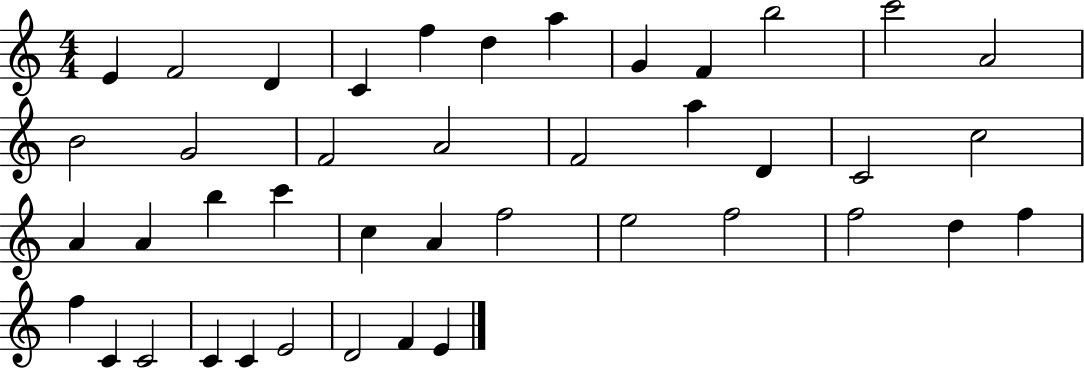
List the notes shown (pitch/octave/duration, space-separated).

E4/q F4/h D4/q C4/q F5/q D5/q A5/q G4/q F4/q B5/h C6/h A4/h B4/h G4/h F4/h A4/h F4/h A5/q D4/q C4/h C5/h A4/q A4/q B5/q C6/q C5/q A4/q F5/h E5/h F5/h F5/h D5/q F5/q F5/q C4/q C4/h C4/q C4/q E4/h D4/h F4/q E4/q